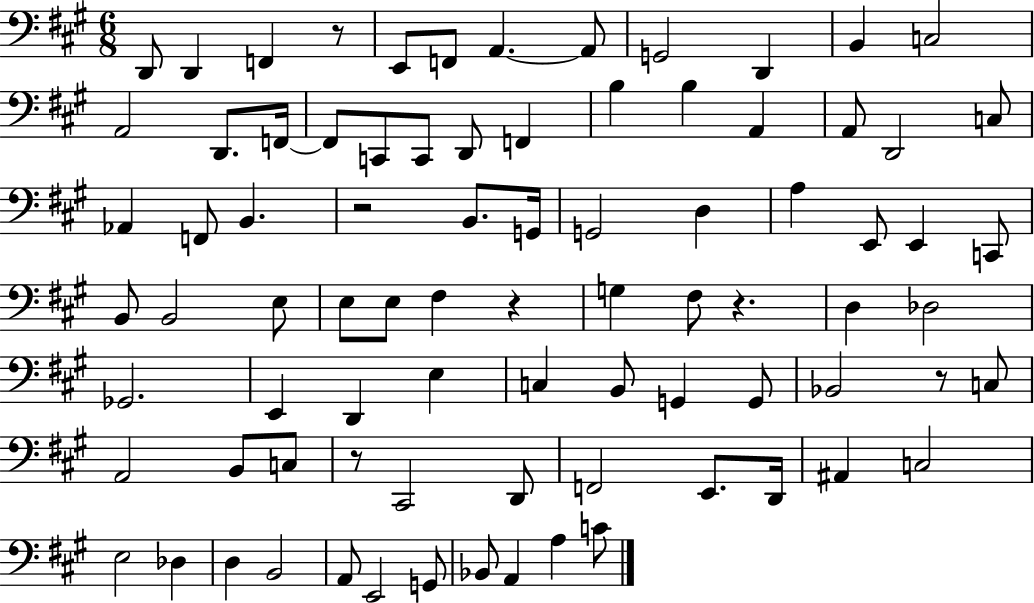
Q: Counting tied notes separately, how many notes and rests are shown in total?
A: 83